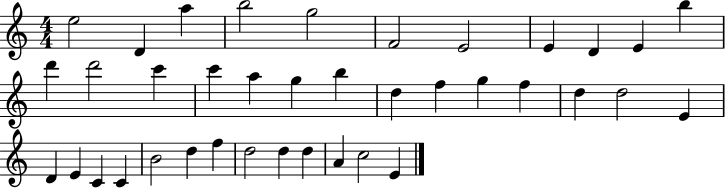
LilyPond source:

{
  \clef treble
  \numericTimeSignature
  \time 4/4
  \key c \major
  e''2 d'4 a''4 | b''2 g''2 | f'2 e'2 | e'4 d'4 e'4 b''4 | \break d'''4 d'''2 c'''4 | c'''4 a''4 g''4 b''4 | d''4 f''4 g''4 f''4 | d''4 d''2 e'4 | \break d'4 e'4 c'4 c'4 | b'2 d''4 f''4 | d''2 d''4 d''4 | a'4 c''2 e'4 | \break \bar "|."
}